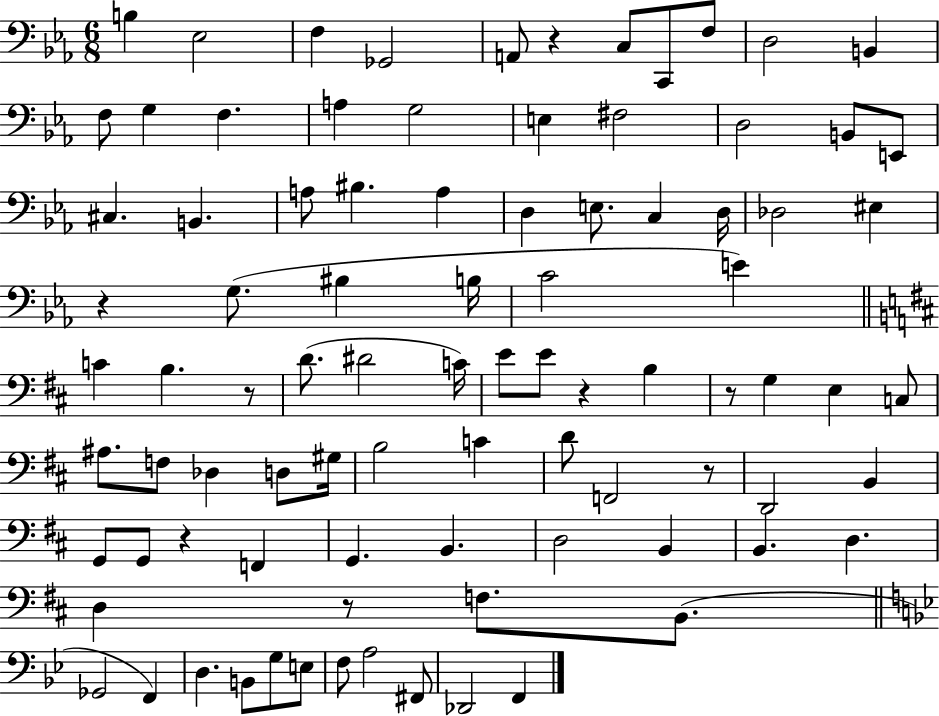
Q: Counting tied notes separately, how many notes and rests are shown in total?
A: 89